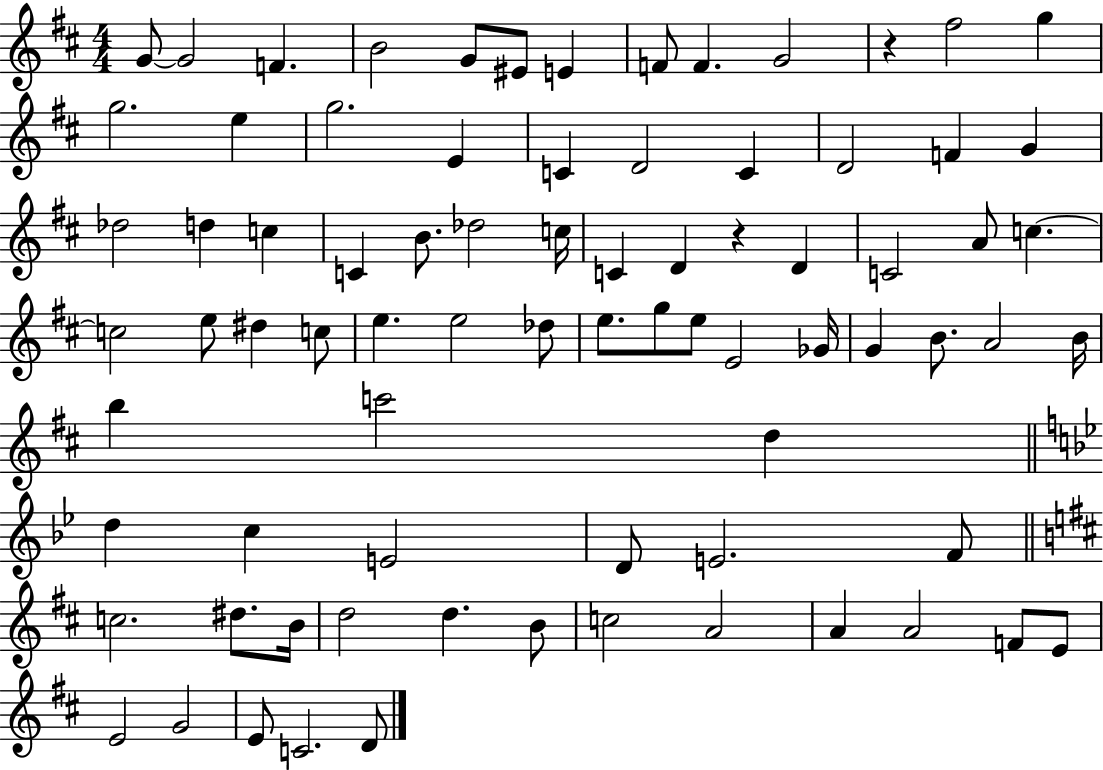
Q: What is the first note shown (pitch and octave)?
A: G4